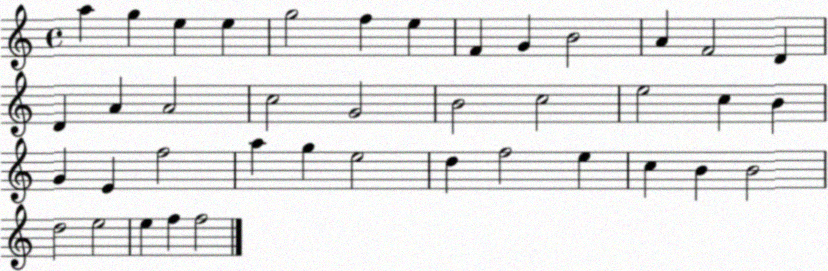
X:1
T:
M:C
L:1/8
K:C
a2 g2 e2 e2 | g4 f2 e2 | F2 G2 B4 | A2 F4 D2 |
D2 A2 A4 | c4 G4 | B4 c4 | e4 c2 B2 |
G2 E2 f4 | a2 g2 e4 | d2 f4 e2 | c2 B2 B4 |
d4 e4 | e2 f2 f4 |]